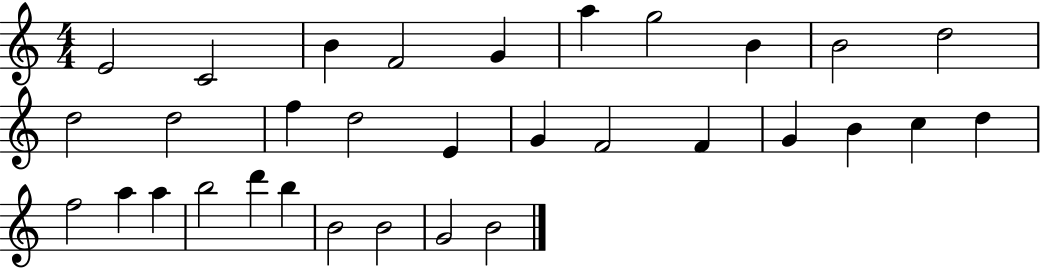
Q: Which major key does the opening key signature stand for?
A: C major